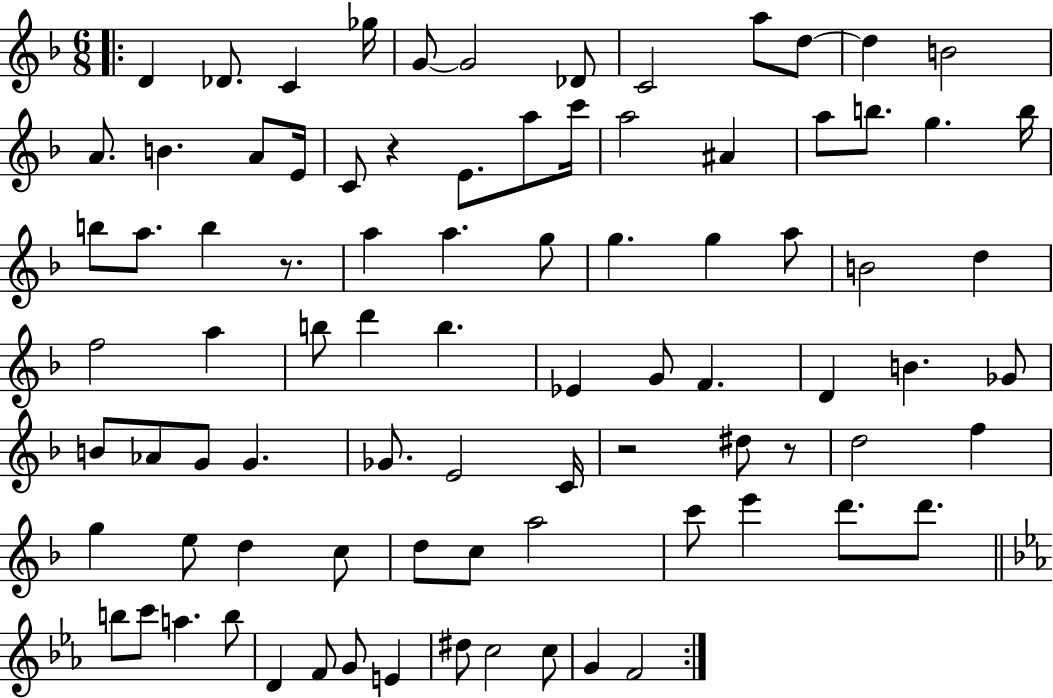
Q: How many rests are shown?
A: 4